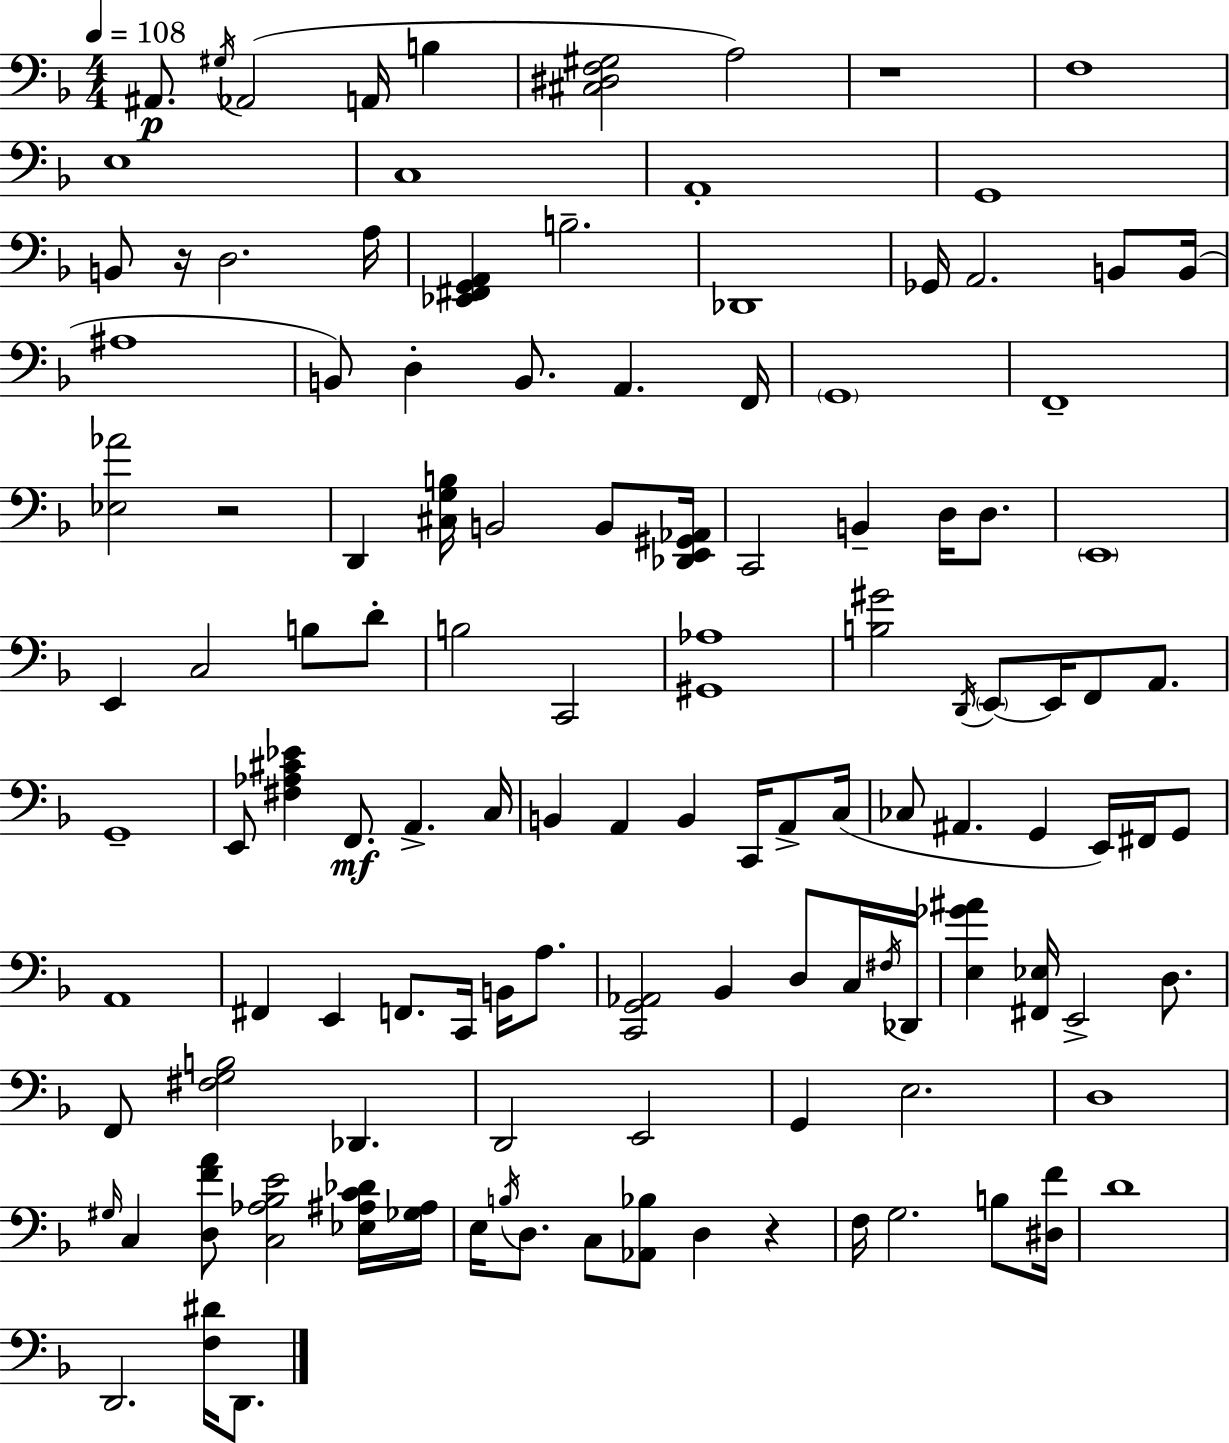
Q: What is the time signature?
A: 4/4